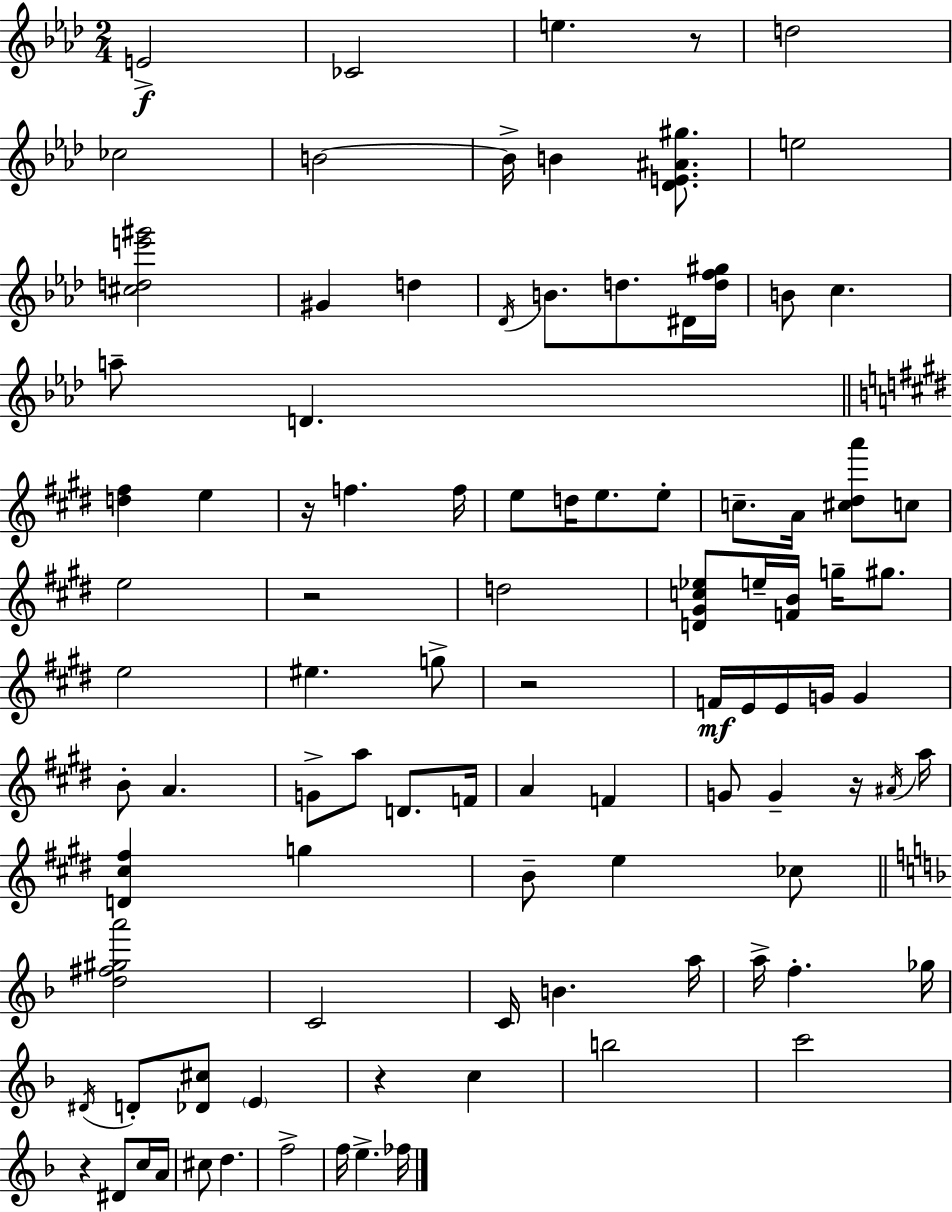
{
  \clef treble
  \numericTimeSignature
  \time 2/4
  \key aes \major
  e'2->\f | ces'2 | e''4. r8 | d''2 | \break ces''2 | b'2~ | b'16-> b'4 <des' e' ais' gis''>8. | e''2 | \break <cis'' d'' e''' gis'''>2 | gis'4 d''4 | \acciaccatura { des'16 } b'8. d''8. dis'16 <d'' f'' gis''>16 | b'8 c''4. | \break a''8-- d'4. | \bar "||" \break \key e \major <d'' fis''>4 e''4 | r16 f''4. f''16 | e''8 d''16 e''8. e''8-. | c''8.-- a'16 <cis'' dis'' a'''>8 c''8 | \break e''2 | r2 | d''2 | <d' gis' c'' ees''>8 e''16-- <f' b'>16 g''16-- gis''8. | \break e''2 | eis''4. g''8-> | r2 | f'16\mf e'16 e'16 g'16 g'4 | \break b'8-. a'4. | g'8-> a''8 d'8. f'16 | a'4 f'4 | g'8 g'4-- r16 \acciaccatura { ais'16 } a''16 | \break <d' cis'' fis''>4 g''4 | b'8-- e''4 ces''8 | \bar "||" \break \key f \major <d'' fis'' gis'' a'''>2 | c'2 | c'16 b'4. a''16 | a''16-> f''4.-. ges''16 | \break \acciaccatura { dis'16 } d'8-. <des' cis''>8 \parenthesize e'4 | r4 c''4 | b''2 | c'''2 | \break r4 dis'8 c''16 a'16 | cis''8 d''4. | f''2-> | f''16 e''4.-> fes''16 | \break \bar "|."
}